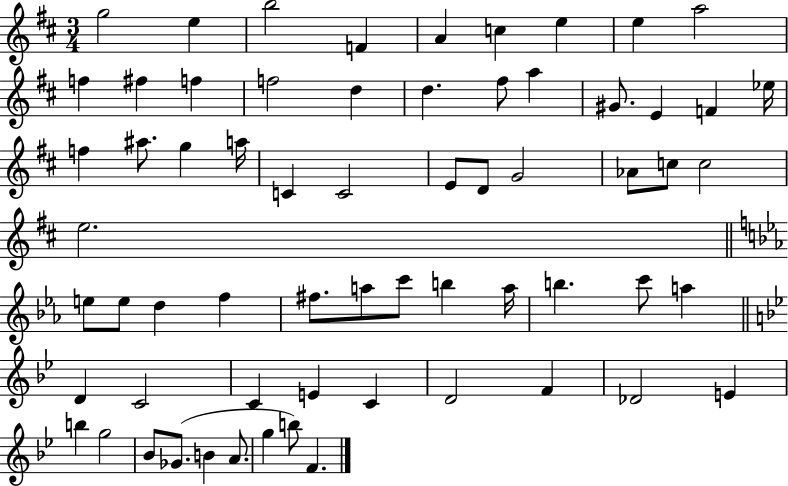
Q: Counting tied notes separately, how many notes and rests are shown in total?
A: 64